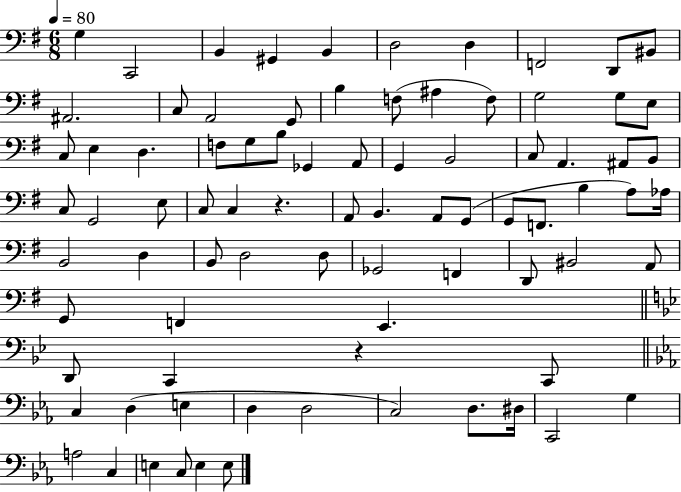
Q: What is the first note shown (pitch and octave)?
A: G3